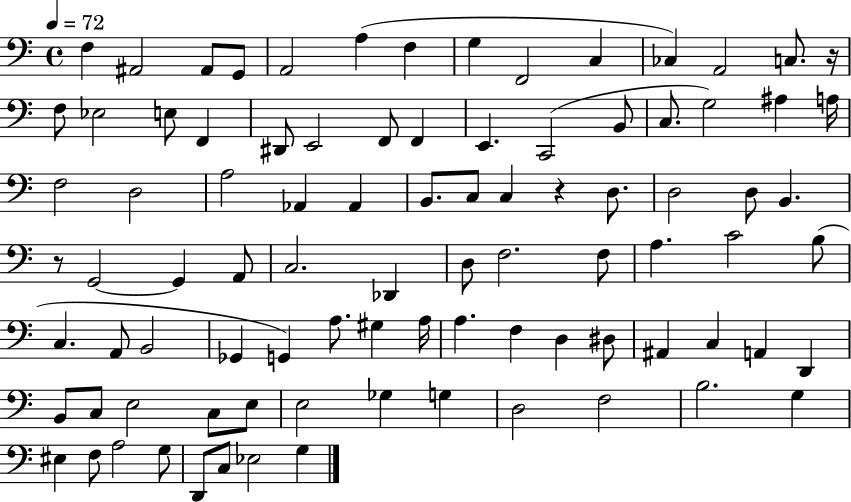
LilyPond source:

{
  \clef bass
  \time 4/4
  \defaultTimeSignature
  \key c \major
  \tempo 4 = 72
  f4 ais,2 ais,8 g,8 | a,2 a4( f4 | g4 f,2 c4 | ces4) a,2 c8. r16 | \break f8 ees2 e8 f,4 | dis,8 e,2 f,8 f,4 | e,4. c,2( b,8 | c8. g2) ais4 a16 | \break f2 d2 | a2 aes,4 aes,4 | b,8. c8 c4 r4 d8. | d2 d8 b,4. | \break r8 g,2~ g,4 a,8 | c2. des,4 | d8 f2. f8 | a4. c'2 b8( | \break c4. a,8 b,2 | ges,4 g,4) a8. gis4 a16 | a4. f4 d4 dis8 | ais,4 c4 a,4 d,4 | \break b,8 c8 e2 c8 e8 | e2 ges4 g4 | d2 f2 | b2. g4 | \break eis4 f8 a2 g8 | d,8 c8 ees2 g4 | \bar "|."
}